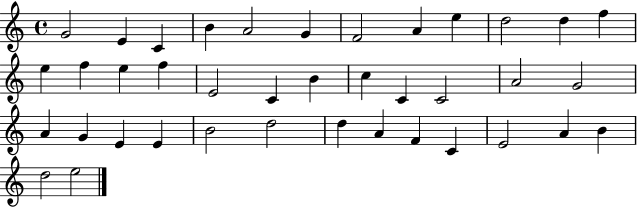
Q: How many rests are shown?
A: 0